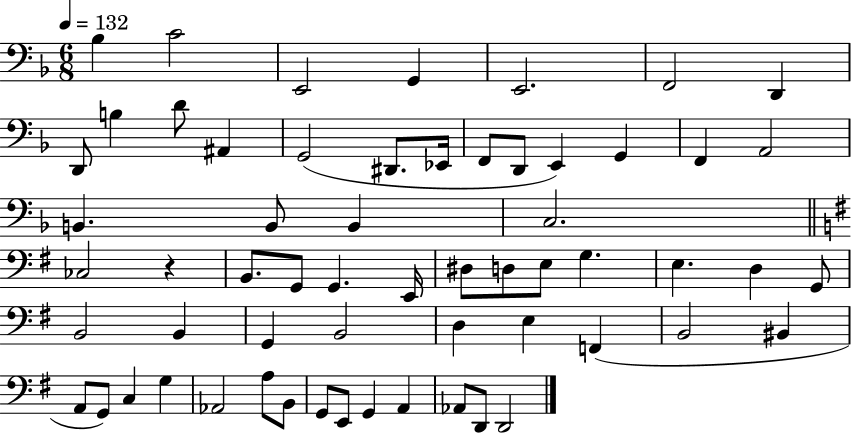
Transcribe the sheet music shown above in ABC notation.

X:1
T:
M:6/8
L:1/8
Q:1/4=132
K:F clef=bass
B,2 C4 | E,,4 G,,2 | E,,6 | F,,4 D,,2 |
D,, =B,2 D ^A,,2 | (G,,4 ^D,,3/2 _E,,/2 | F,, D,, E,,2) G,,2 | F,,2 A,,4 |
=B,,3 =B,, =B,,2 | C,6 ||
K:Em clef=bass
_C,4 z2 | B,,3/2 G,, G,,3 E,,/2 | ^D, =D, E, G,3 | E,3 D,2 G,, |
B,,4 B,,2 | G,,2 B,,4 | D,2 E,2 (=F,,2 | B,,4 ^B,,2 |
A,, G,,) C,2 G,2 | _A,,4 =A, B,, | G,, E,, G,,2 A,,2 | _A,, D,, D,,4 |]